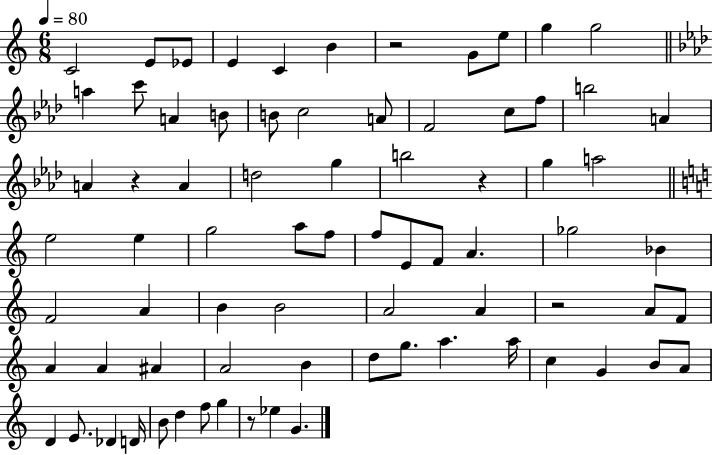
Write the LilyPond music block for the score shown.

{
  \clef treble
  \numericTimeSignature
  \time 6/8
  \key c \major
  \tempo 4 = 80
  c'2 e'8 ees'8 | e'4 c'4 b'4 | r2 g'8 e''8 | g''4 g''2 | \break \bar "||" \break \key aes \major a''4 c'''8 a'4 b'8 | b'8 c''2 a'8 | f'2 c''8 f''8 | b''2 a'4 | \break a'4 r4 a'4 | d''2 g''4 | b''2 r4 | g''4 a''2 | \break \bar "||" \break \key c \major e''2 e''4 | g''2 a''8 f''8 | f''8 e'8 f'8 a'4. | ges''2 bes'4 | \break f'2 a'4 | b'4 b'2 | a'2 a'4 | r2 a'8 f'8 | \break a'4 a'4 ais'4 | a'2 b'4 | d''8 g''8. a''4. a''16 | c''4 g'4 b'8 a'8 | \break d'4 e'8. des'4 d'16 | b'8 d''4 f''8 g''4 | r8 ees''4 g'4. | \bar "|."
}